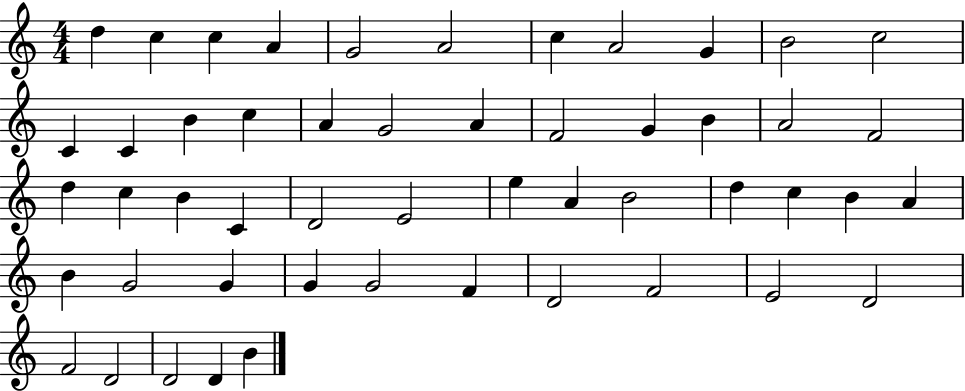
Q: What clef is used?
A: treble